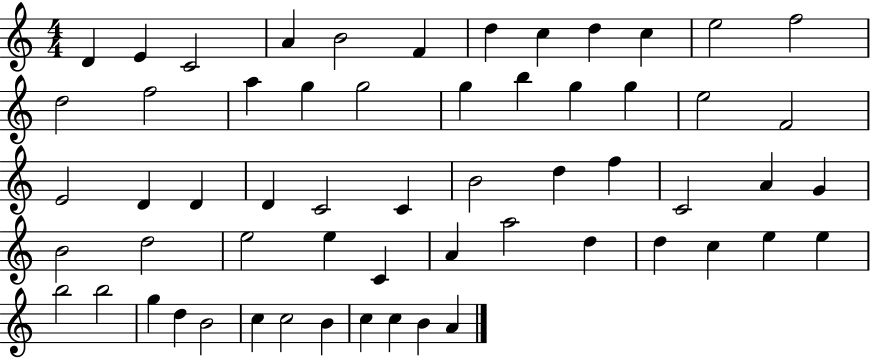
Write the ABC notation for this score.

X:1
T:
M:4/4
L:1/8
K:C
D2 E2 C4 | A2 B4 F2 | d2 c2 d2 c2 | e4 f4 |
d4 f4 | a2 g2 g4 | g2 b2 g2 g2 | e4 F4 |
E4 D2 D2 | D2 C4 C2 | B4 d2 f2 | C4 A2 G2 |
B4 d4 | e4 e2 C2 | A2 a4 d2 | d2 c2 e2 e2 |
b4 b4 | g2 d2 B4 | c2 c4 B2 | c2 c2 B2 A2 |]